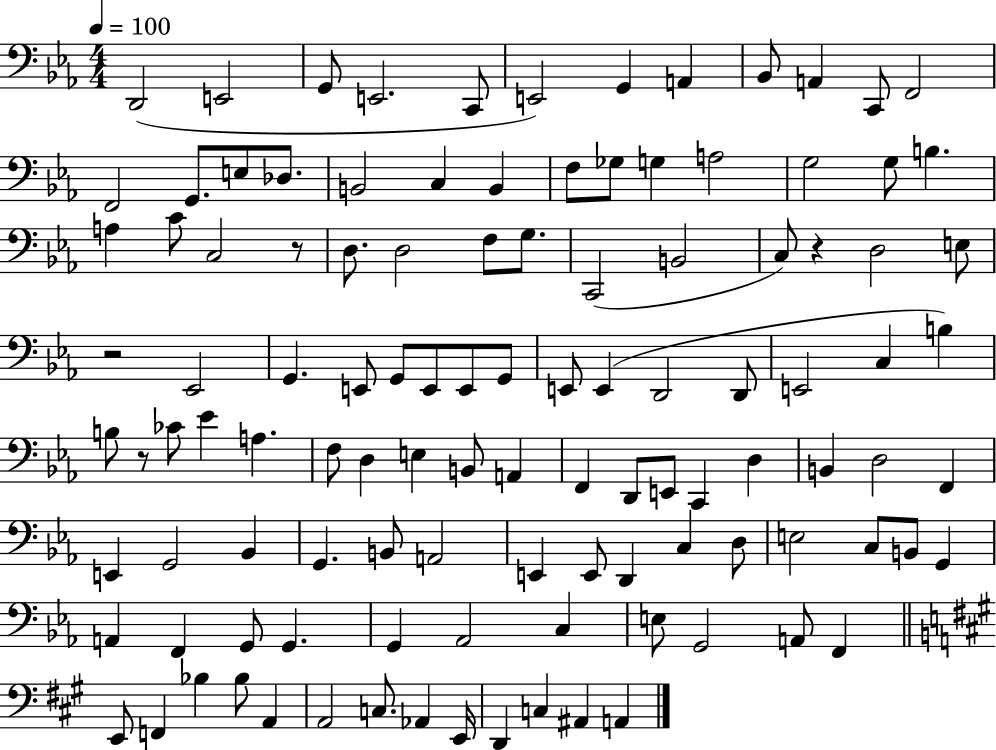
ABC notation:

X:1
T:
M:4/4
L:1/8
Q:1/4=100
K:Eb clef=bass
(D,,4 =E,,4 | G,, =E,,6 C,, | =E,,4) G,,2 =A,,2 | B,, =A,,2 C,, F,,4 |
F,,4 G,,3/2 =E, _D,3/2 | =B,,4 C,2 =B,,2 | F, _G, =G,2 =A,4 | G,4 G, =B,3 |
=A,2 C C,4 z | D,3/2 D,4 F, G,3/2 | (C,,4 =B,,4 | C,) z2 D,4 =E, |
z4 E,,4 | G,,3 =E,, G,, =E,, =E,, G,, | =E,, (=E,,2 D,,4 D,, | =E,,4 C,2 =B,2) |
=B, z _C E2 =A,3 | F, D,2 =E,2 =B,, =A,,2 | F,,2 D,, =E,, C,,2 D,2 | =B,,2 D,4 F,,2 |
=E,,2 G,,4 B,,2 | G,,3 =B,, =A,,4 | =E,,2 =E,, D,,2 C,2 D, | =E,4 C, =B,, G,,2 |
=A,,2 F,,2 G,, G,,3 | G,,2 A,,4 C,2 | =E, G,,4 =A,, F,,2 ||
K:A clef=bass
E,, =F,,2 _B,2 _B, A,,2 | A,,4 =C,3/2 _A,,2 E,,/2 | D,,2 =C,2 ^A,,2 =A,,2 |]